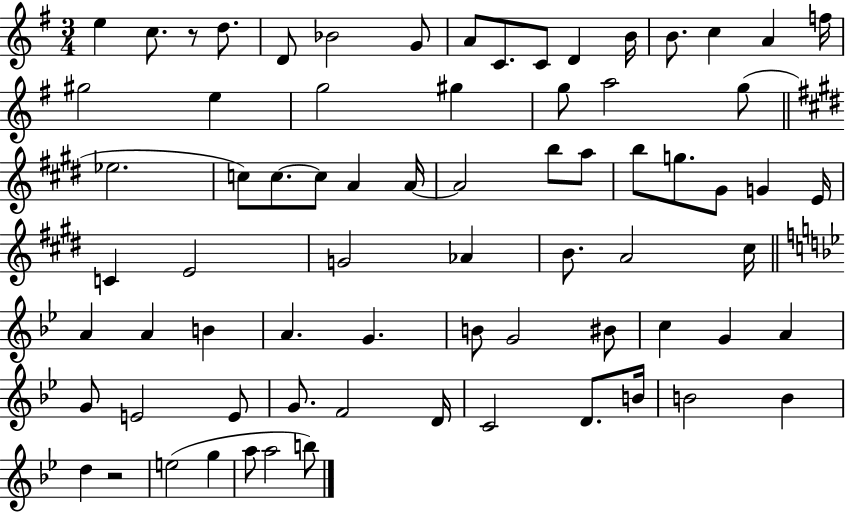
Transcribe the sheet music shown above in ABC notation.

X:1
T:
M:3/4
L:1/8
K:G
e2 c3/2 z d3/2 | D _B4 G | A C3/2 C D2 B/2 | B3/2 c2 A2 =f/2 |
^g4 e2 | g4 ^g2 | g a4 (g ||
K:E
_e6 | =c) =c3/2- =c A2 A/2- | A4 b a | b =g3/2 ^G =G2 E/2 |
=C2 E4 | =G4 _A2 | B3/2 A4 c/2 ||
K:Bb
A2 A2 =B2 | A3 G3 | =B G4 ^B | c2 G2 A2 |
G =E4 =E | G3/2 F4 D/2 | C4 D3/2 =B/2 | =B4 =B2 |
d2 z4 | (=e4 g2 | a a4 =b) |]